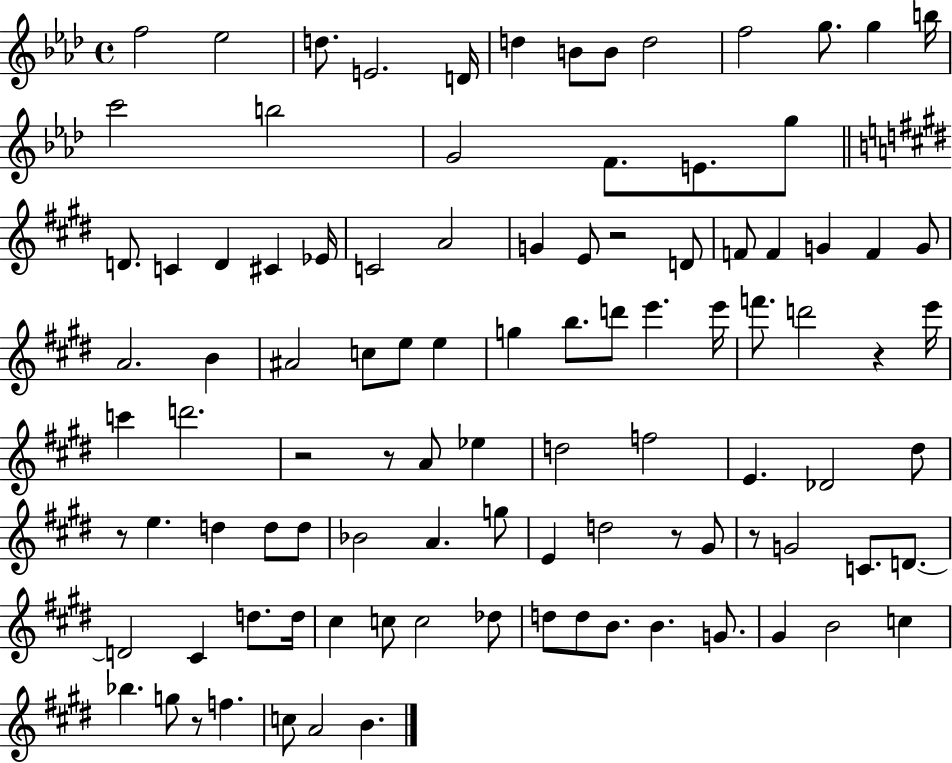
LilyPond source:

{
  \clef treble
  \time 4/4
  \defaultTimeSignature
  \key aes \major
  f''2 ees''2 | d''8. e'2. d'16 | d''4 b'8 b'8 d''2 | f''2 g''8. g''4 b''16 | \break c'''2 b''2 | g'2 f'8. e'8. g''8 | \bar "||" \break \key e \major d'8. c'4 d'4 cis'4 ees'16 | c'2 a'2 | g'4 e'8 r2 d'8 | f'8 f'4 g'4 f'4 g'8 | \break a'2. b'4 | ais'2 c''8 e''8 e''4 | g''4 b''8. d'''8 e'''4. e'''16 | f'''8. d'''2 r4 e'''16 | \break c'''4 d'''2. | r2 r8 a'8 ees''4 | d''2 f''2 | e'4. des'2 dis''8 | \break r8 e''4. d''4 d''8 d''8 | bes'2 a'4. g''8 | e'4 d''2 r8 gis'8 | r8 g'2 c'8. d'8.~ | \break d'2 cis'4 d''8. d''16 | cis''4 c''8 c''2 des''8 | d''8 d''8 b'8. b'4. g'8. | gis'4 b'2 c''4 | \break bes''4. g''8 r8 f''4. | c''8 a'2 b'4. | \bar "|."
}